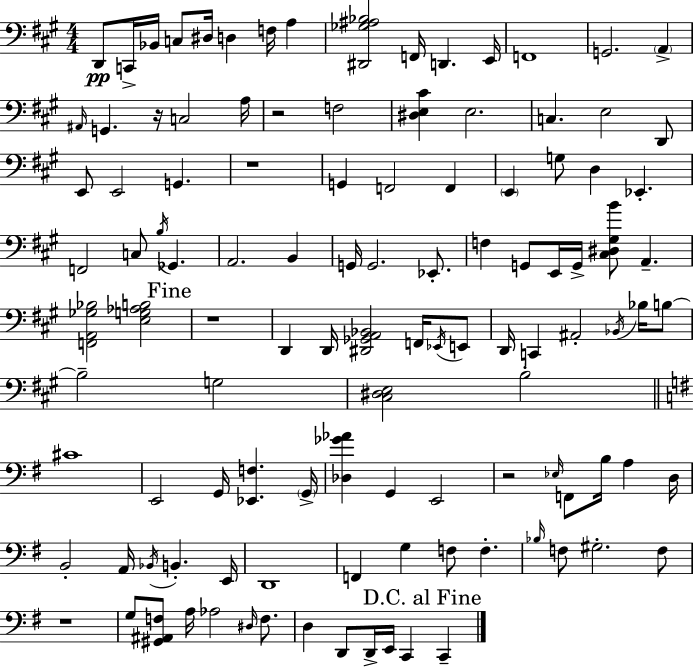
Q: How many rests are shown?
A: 6